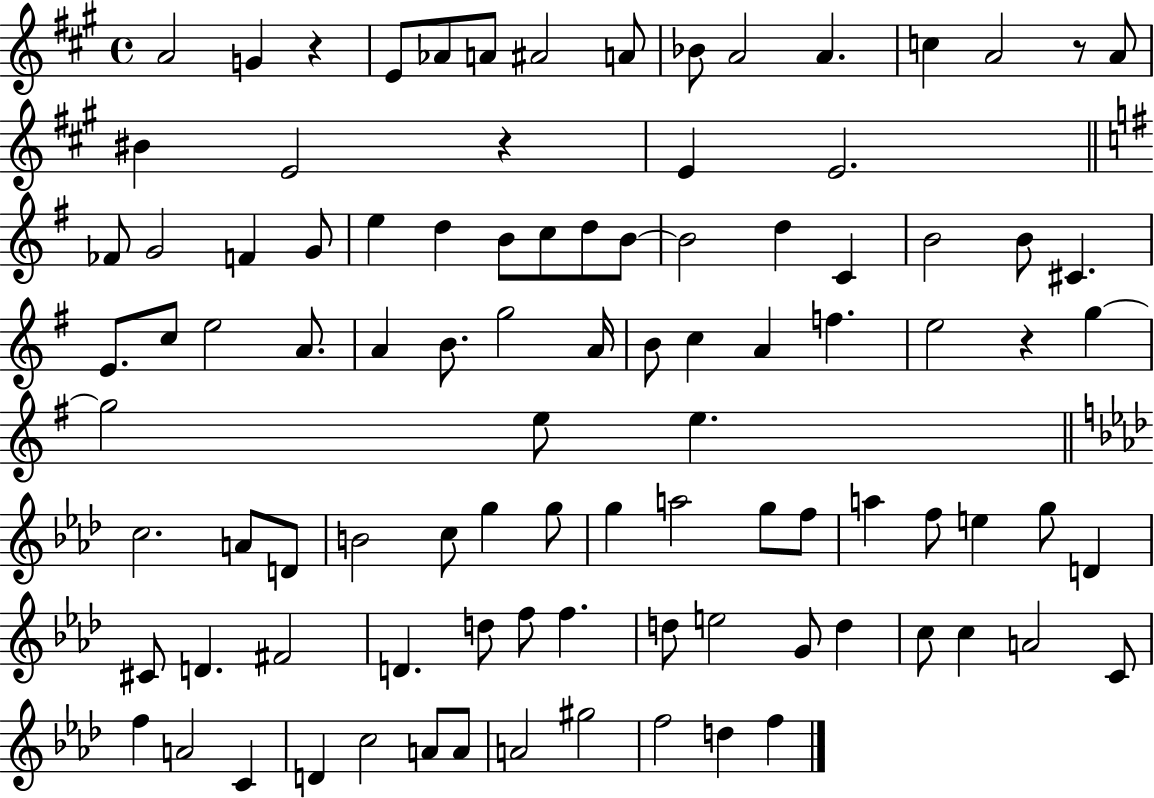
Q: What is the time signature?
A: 4/4